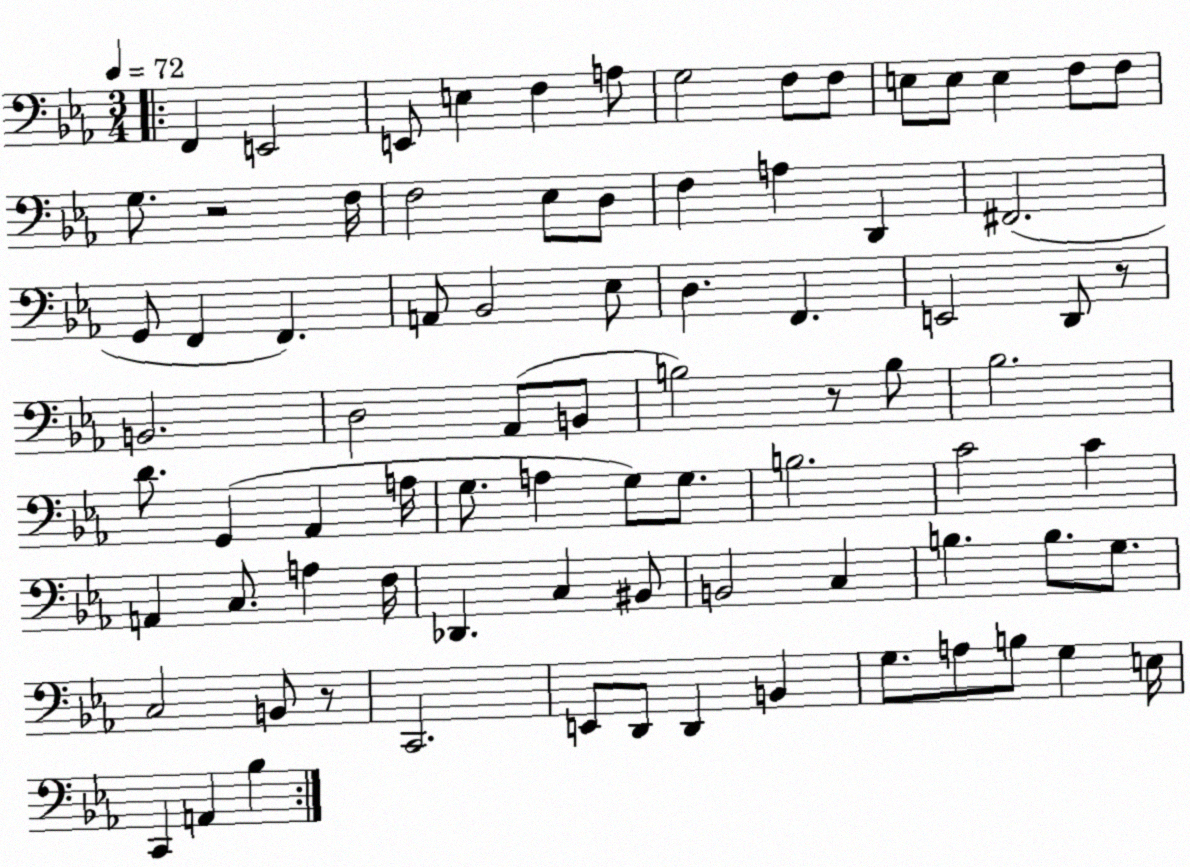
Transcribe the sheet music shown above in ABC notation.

X:1
T:
M:3/4
L:1/8
Q:1/4=72
K:Eb clef=bass
|: F,,2 =E,,4 | =E,, =E,2 F,2 =A, | G,4 F, F, | =E, =E, =E,2 F, F, |
G,3/2 z4 F,/2 | F,4 E, D, | F,2 =A,2 D,,2 | (^F,,6 |
G,, F,,2 F,,3) | =A,, B,,4 E, | D,3 F,,3 | =E,,4 D,, z |
=B,,6 | D,4 (A,, =B,, | =B,4) z =B, | B,6 |
D3/2 (G,,2 A,,2 =A,/2 | G,3/2 =A,2 G,) G,3/2 | =B,6 | C4 C2 |
=A,,2 C,3/2 =A,2 F,/2 | _D,,3 C,2 ^B,, | =B,,4 C,2 | =B,3 =B,3/2 G,3/2 |
C,4 =B,, z | C,,6 | =E,, D,, D,,2 =B,,2 | G,3/2 =A, =B, G,2 =E,/2 |
C,,2 =A,,2 B,2 :|